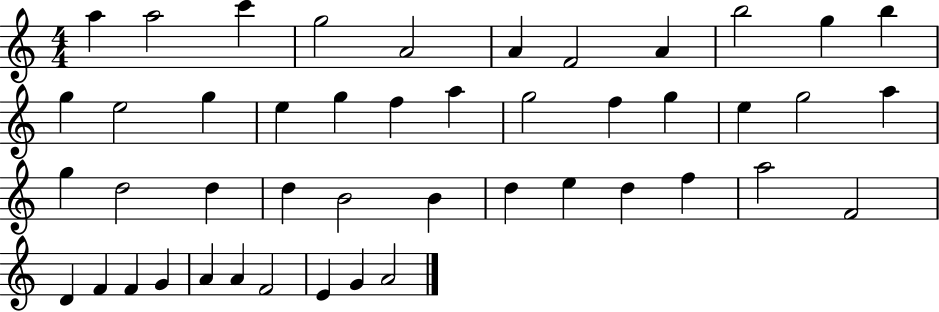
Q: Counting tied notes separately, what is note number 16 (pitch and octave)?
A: G5